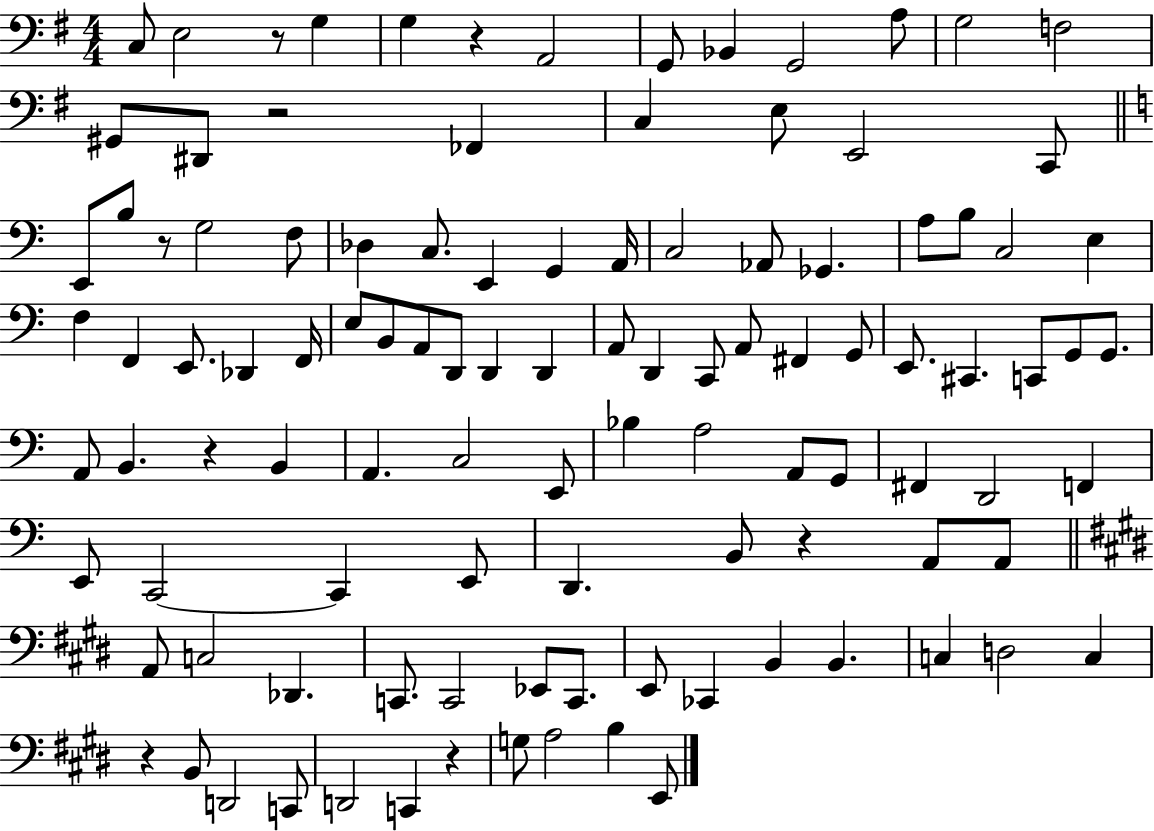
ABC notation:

X:1
T:
M:4/4
L:1/8
K:G clef=bass
C, E,4 z G,2 | G,2 z2 A,,4 | G,, _B,,2 G,,4 A, | G,4 =F,4 |
^G,, ^D,, z4 _F,,2 | C,2 E, E,,4 C,, ||
K:Am clef=bass
E,, B, z G,4 F, | _D,2 C,3/2 E,,2 G,,2 A,,/2 | C,4 _A,, _G,,3 | A, B, C,4 E,2 |
F,2 F,,2 E,,3/2 _D,,2 F,,/2 | E, B,, A,, D,, D,,2 D,,2 | A,, D,,2 C,, A,, ^F,,2 G,, | E,,3/2 ^C,,3 =C,, G,, G,,3/2 |
A,, B,,3 z2 B,,2 | A,,3 C,4 E,, | _B,2 A,4 A,, G,, | ^F,,2 D,,4 =F,,2 |
E,, C,,4- C,,2 E,, | D,,3 B,, z2 A,, A,, ||
K:E clef=bass
A,, =C,4 _D,,3 | =C,,3/2 =C,,4 _E,, =C,,3/2 | E,, _C,,2 B,,2 B,,3 | =C,2 =D,4 =C,2 |
z2 B,, =D,,4 =C,, | =D,,4 =C,,2 z2 | =G, A,4 B,2 E,, |]